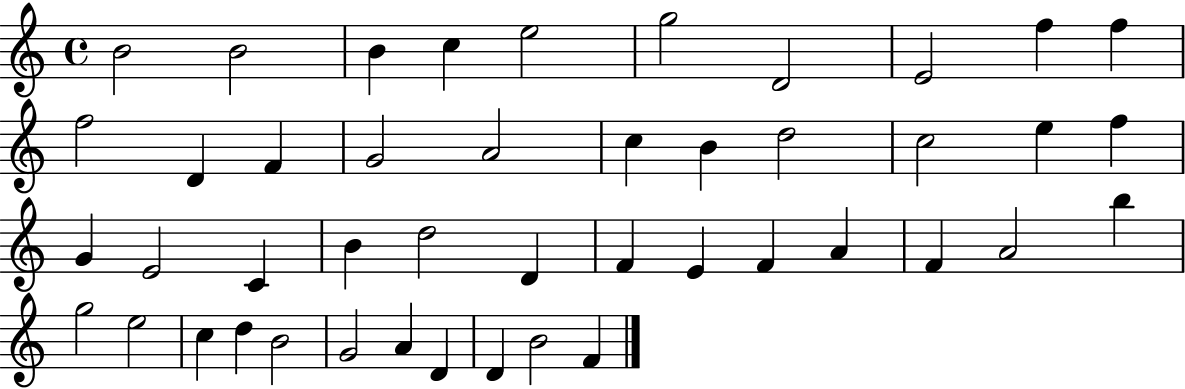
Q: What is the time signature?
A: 4/4